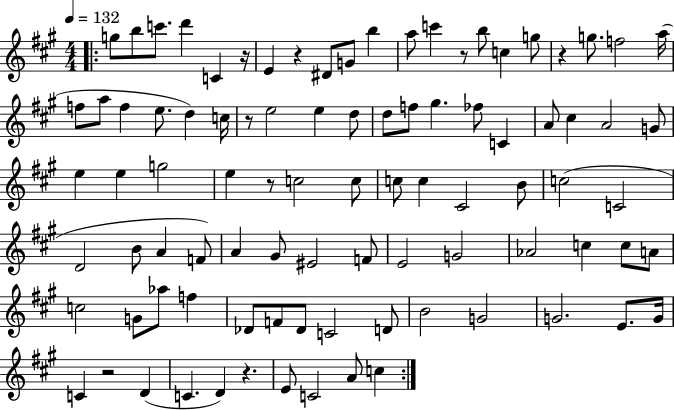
{
  \clef treble
  \numericTimeSignature
  \time 4/4
  \key a \major
  \tempo 4 = 132
  \repeat volta 2 { \bar ".|:" g''8 b''8 c'''8. d'''4 c'4 r16 | e'4 r4 dis'8 g'8 b''4 | a''8 c'''4 r8 b''8 c''4 g''8 | r4 g''8. f''2 a''16( | \break f''8 a''8 f''4 e''8. d''4) c''16 | r8 e''2 e''4 d''8 | d''8 f''8 gis''4. fes''8 c'4 | a'8 cis''4 a'2 g'8 | \break e''4 e''4 g''2 | e''4 r8 c''2 c''8 | c''8 c''4 cis'2 b'8 | c''2( c'2 | \break d'2 b'8 a'4 f'8) | a'4 gis'8 eis'2 f'8 | e'2 g'2 | aes'2 c''4 c''8 a'8 | \break c''2 g'8 aes''8 f''4 | des'8 f'8 des'8 c'2 d'8 | b'2 g'2 | g'2. e'8. g'16 | \break c'4 r2 d'4( | c'4. d'4) r4. | e'8 c'2 a'8 c''4 | }
}